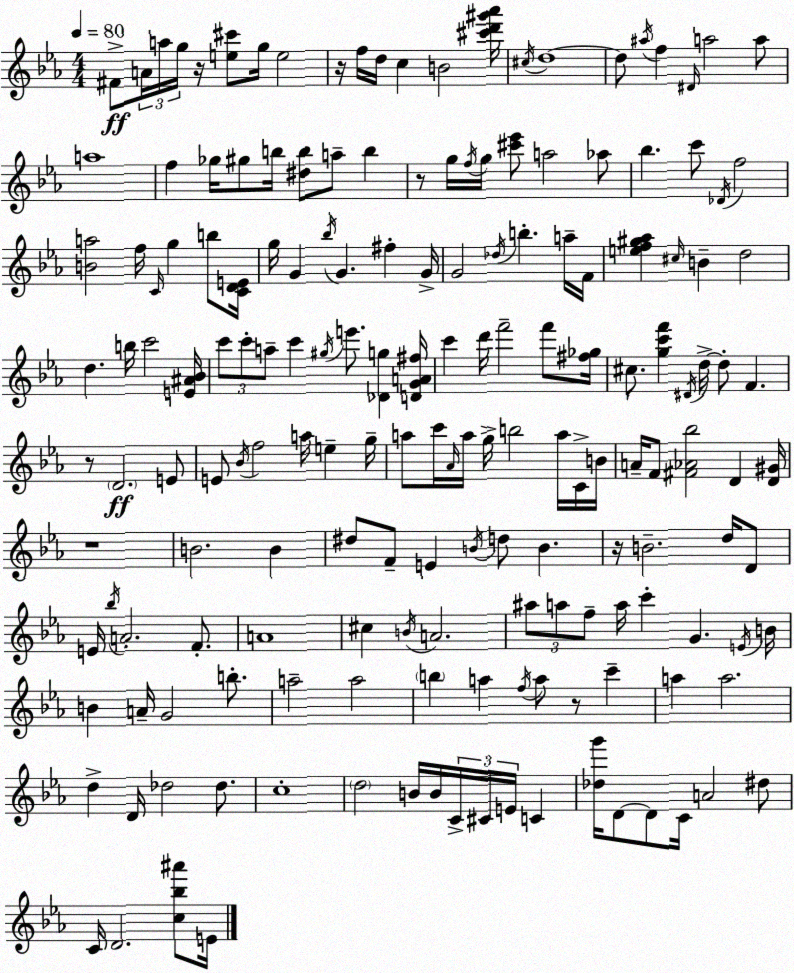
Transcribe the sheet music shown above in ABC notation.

X:1
T:
M:4/4
L:1/8
Q:1/4=80
K:Eb
!ff!!accent!^F (3=A/2 =a/2 g/2 z/2 [=e^c'] g/2 =e4 | z/2 f/2 d/2 c2 =B4 [^c'd'^g'a']/2 | {/^c/2} d8- | d {/^a/2} f2 {^D/2} =a4 =a |
=a8 | f2 _g/2 ^g =b/2 [^d=b] !tenuto!=a =b2 | z g/2 {/f/2} g/2 [^c'e'] =a4 _a | b3 c' {/_D/2} f4 |
[=B=a]4 f/2 {C/2} g2 =b [CD=E]/2 | g/2 G2 {/b/2} G3 .^f2 !accent!G/2 | G4 {/_d/2} .=b3 !tenuto!=a/2 F/2 | [=ef^ga]2 {^c/2} !tenuto!=B2 d4 |
d3 =b/2 c'4 [=E^A_B]/2 | (3c' .c' !tenuto!=a c'2 {/^g/2} =e'3/2 [_D=g]2 [=D=G=A^f]/2 | c'2 d'/2 !tenuto!f'4 f' [^f_g]/2 | ^c3/2 [g=c'f']2 {/^D/2} !accent!=d/2- .=d F3 |
z !ff!D6 =E | =E {/B/2} f4 =a/2 !tenuto!=e2 !tenuto!g/2 | =a c'/2 {_A/2} =a/2 !accent!g/2 =b4 =a/2 !accent!C/2 =B/2 | !tenuto!=A/2 F [^F_Ab]4 D2 [D^G]/2 |
z8 | =B6 =B2 | ^d !tenuto!F =E2 {/=B/2} =d =B3 | z/2 !tenuto!=B6 d/2 D |
=E/2 {/b/2} .=A6 .F3/2 | =A8 | ^c2 {/=B/2} =A6 | (3^a =a !tenuto!f =a/2 .c'2 G3 {/=E/2} =B/2 |
=B2 !tenuto!=A/2 G4 .=b3/2 | !tenuto!=a4 =a4 | =b2 =a2 {/f/2} =a z !tenuto!c'2 | =a2 =a6 |
!accent!d2 D/2 _d4 _d3/2 | .c8 | d4 =B/2 =B/2 (3!accent!C/2 ^C/2 =E/2 =C2 | [_dg']/2 =D- =D C/2 =A4 ^d |
C/2 D6 [cb^a'] =E/2 |]